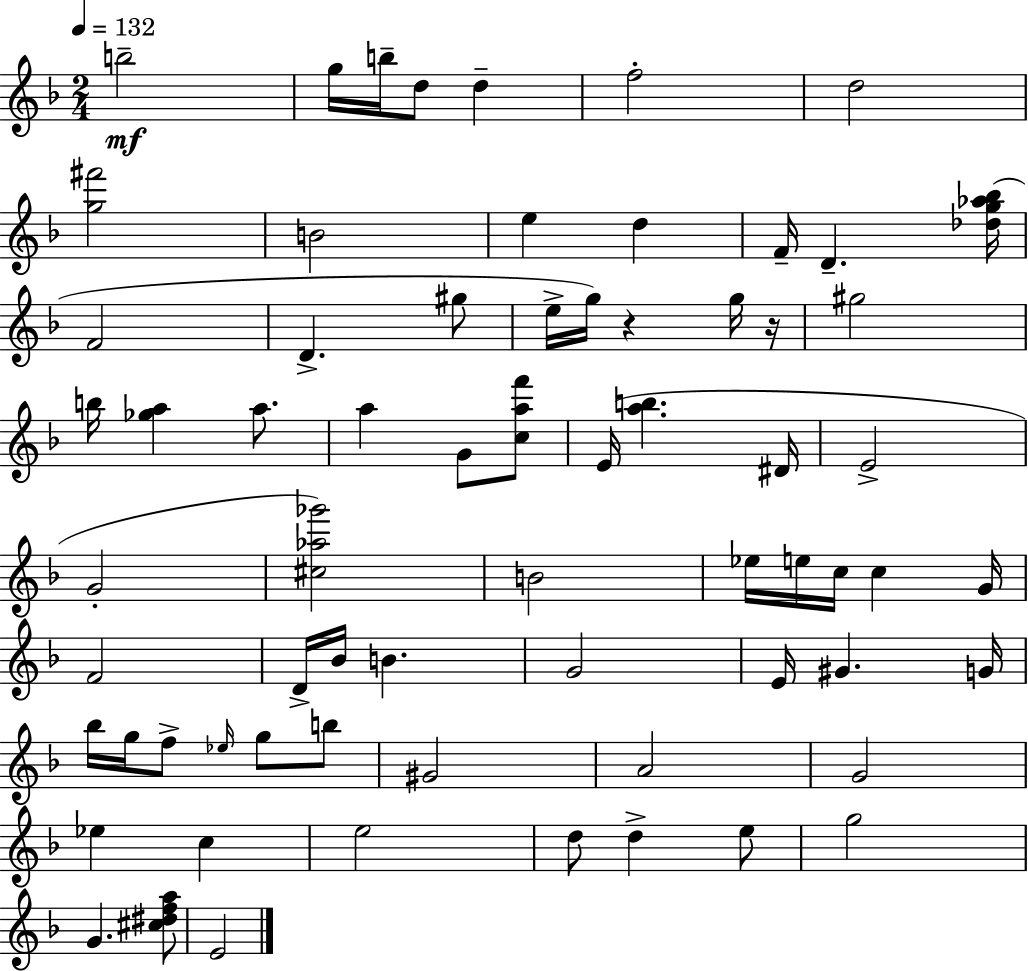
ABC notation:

X:1
T:
M:2/4
L:1/8
Q:1/4=132
K:Dm
!mf!!tenuto!=b4 | g/2 !tenuto!=b/2 d !tenuto!d2 | .f4 | d4 |
[g^f']4 | =B4 | e2 d2 | !tenuto!F/2 !tenuto!D3 ([_dg_ab]/2 |
F4 | !accent!D3 ^g | !accent!e/2 g/2) z2 g/2 z/2 | ^g4 |
=b/2 [_ga]2 a3/2 | a2 G [caf'] | (E/2 [a=b]3 ^D/2 | !accent!E4 |
.G4 | [^c_a_g']4) | =B4 | _e/2 =e/2 c/2 c2 G/2 |
F4 | !accent!D/2 B/2 =B3 | G4 | E/2 ^G3 =G/2 |
b/2 g/2 !accent!f {_e/2} g =b | ^G4 | A4 | G4 |
_e2 c2 | e4 | d !accent!d2 e | g4 |
G3 [^c^dfa] | E4 |]